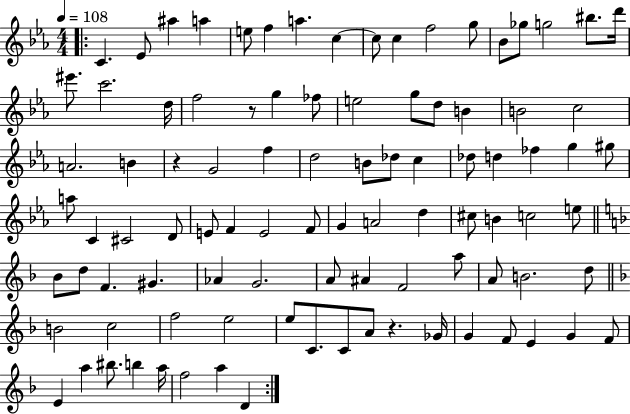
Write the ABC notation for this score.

X:1
T:
M:4/4
L:1/8
Q:1/4=108
K:Eb
|: C3 E ^a2 =a2 | =e f2 =a3 c2- | c c2 f4 g | B _g =g4 ^b3/2 d'/2 |
^e'3/2 c'6 d/2 | f4 z g2 _f | =e4 g d =B2 | =B4 c4 |
=A6 =B2 | z2 G4 f2 | d4 =B _d c2 | _d =d2 _f2 g2 ^g |
=a C2 ^C4 D | =E F2 =E4 F | G2 =A4 d2 | ^c =B2 =c4 =e ||
K:F
B d F3 ^G3 | _A2 G6 | A ^A2 F4 =a | A =B6 d ||
K:F
=B4 c4 | f4 e4 | e C3/2 C A z3 _G/2 | G2 F E2 G2 F |
E2 a2 ^b3/2 =b2 a/2 | f4 a2 D2 :|